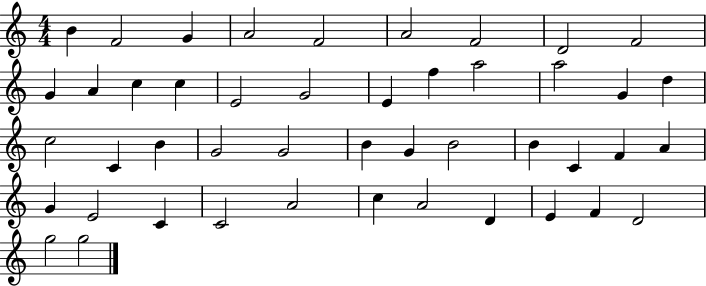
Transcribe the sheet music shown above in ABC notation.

X:1
T:
M:4/4
L:1/8
K:C
B2 F4 G2 | A4 F4 | A4 F4 | D4 F4 |
G2 A2 c2 c2 | E4 G4 | E2 f2 a4 | a4 G2 d2 |
c4 C2 B2 | G4 G4 | B2 G2 B4 | B2 C2 F2 A2 |
G2 E4 C2 | C4 A4 | c2 A4 D2 | E2 F2 D4 |
g4 g4 |]